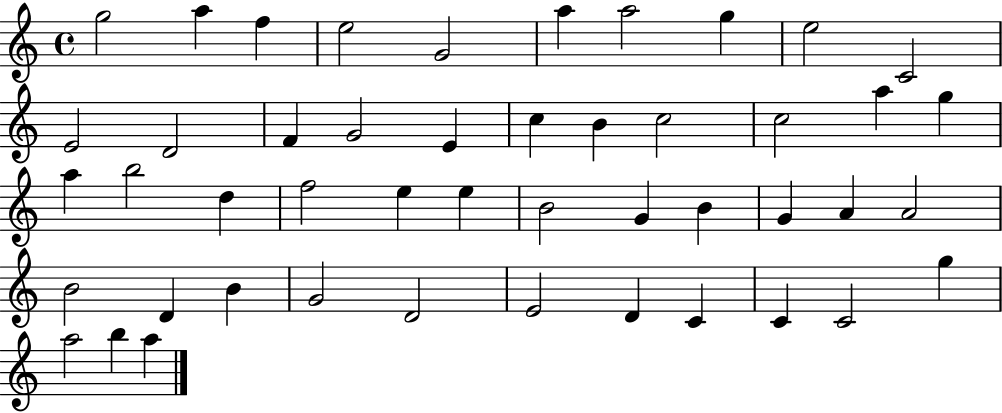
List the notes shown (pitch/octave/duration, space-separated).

G5/h A5/q F5/q E5/h G4/h A5/q A5/h G5/q E5/h C4/h E4/h D4/h F4/q G4/h E4/q C5/q B4/q C5/h C5/h A5/q G5/q A5/q B5/h D5/q F5/h E5/q E5/q B4/h G4/q B4/q G4/q A4/q A4/h B4/h D4/q B4/q G4/h D4/h E4/h D4/q C4/q C4/q C4/h G5/q A5/h B5/q A5/q